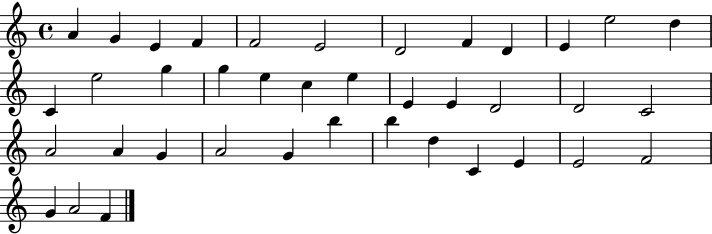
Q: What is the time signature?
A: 4/4